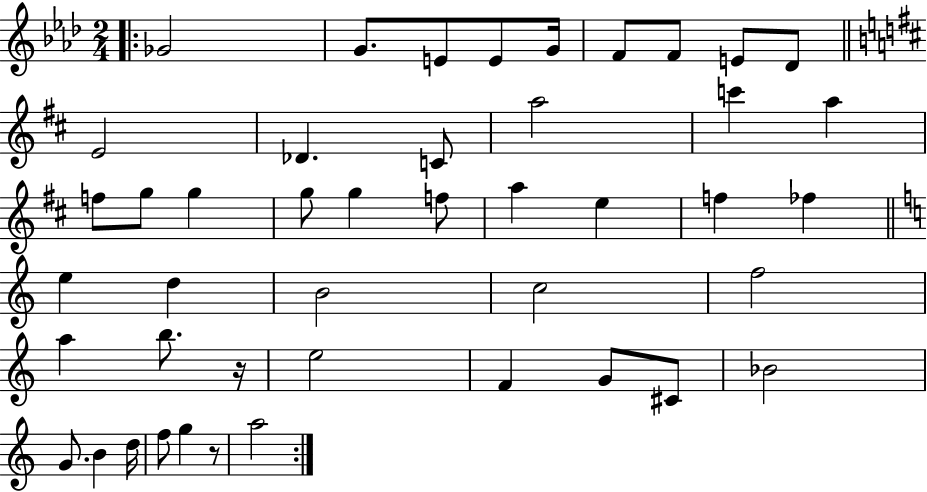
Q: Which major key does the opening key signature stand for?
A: Ab major